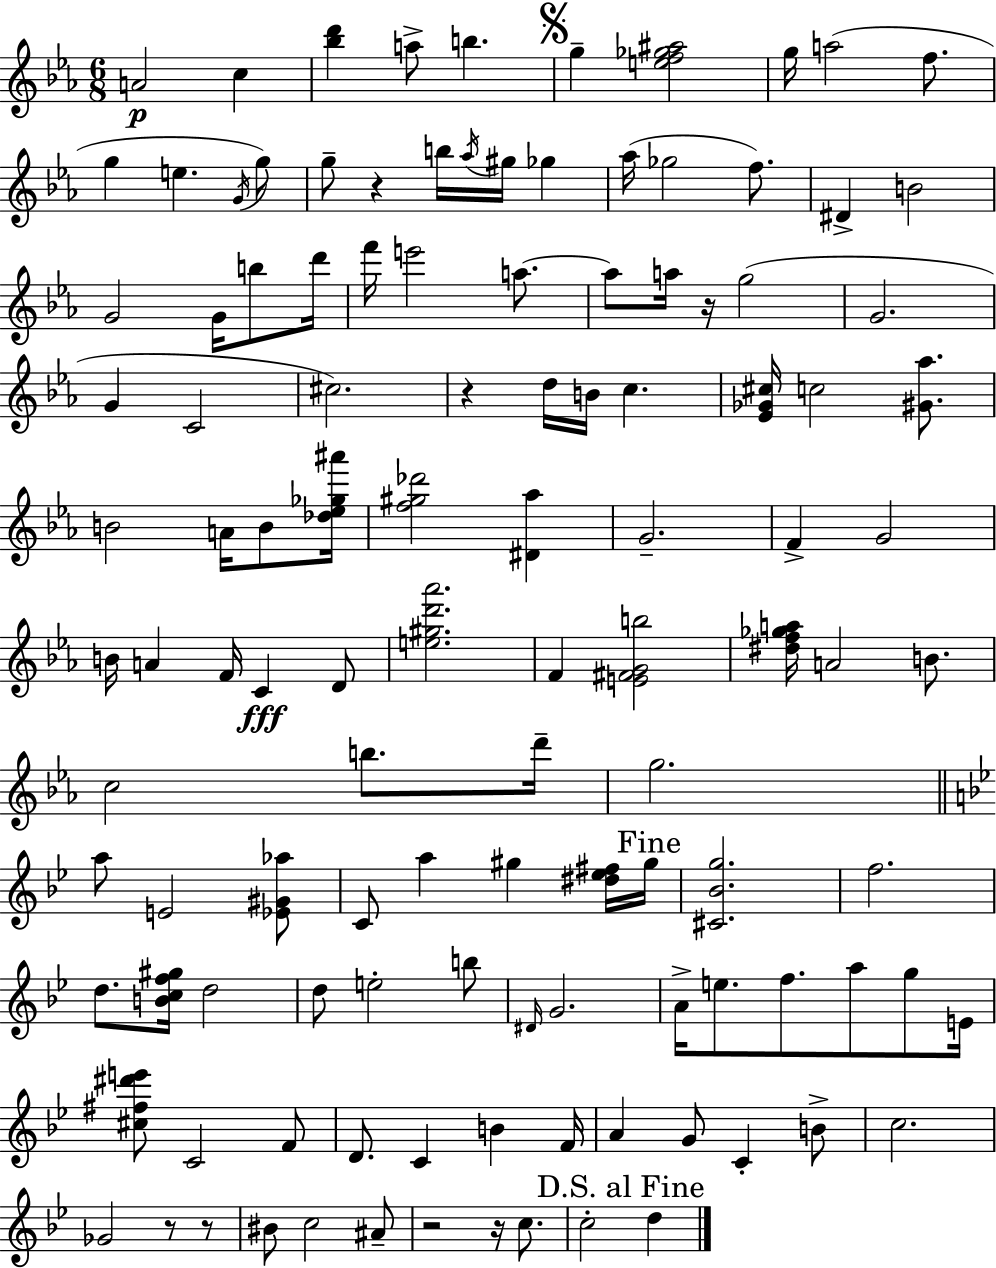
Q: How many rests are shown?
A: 7